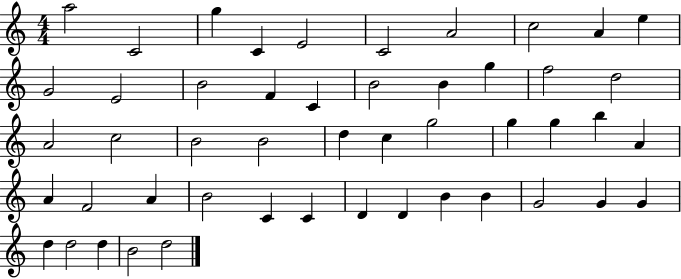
X:1
T:
M:4/4
L:1/8
K:C
a4 C4 | g2 C2 E4 | C4 A4 | c4 A2 e2 |
G4 E4 | B4 F2 C2 | B4 B2 g2 | f4 d4 |
A4 c4 | B4 B4 | d2 c2 g4 | g2 g2 b2 A2 |
A2 F4 A2 | B4 C2 C2 | D2 D2 B2 B2 | G4 G2 G2 |
d2 d4 d2 | B4 d4 |]